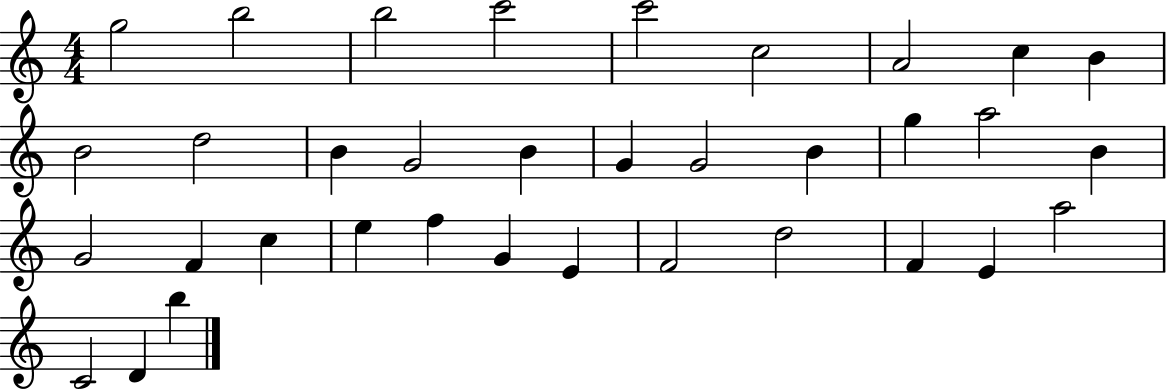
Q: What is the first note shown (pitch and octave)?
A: G5